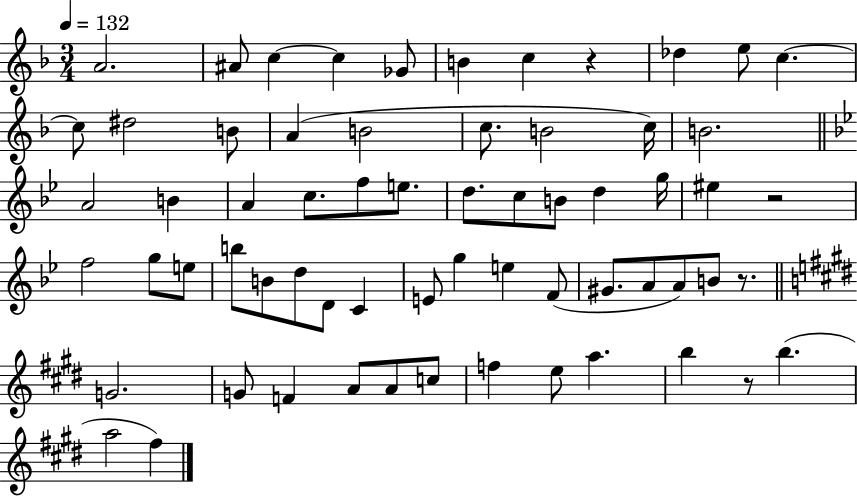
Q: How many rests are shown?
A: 4